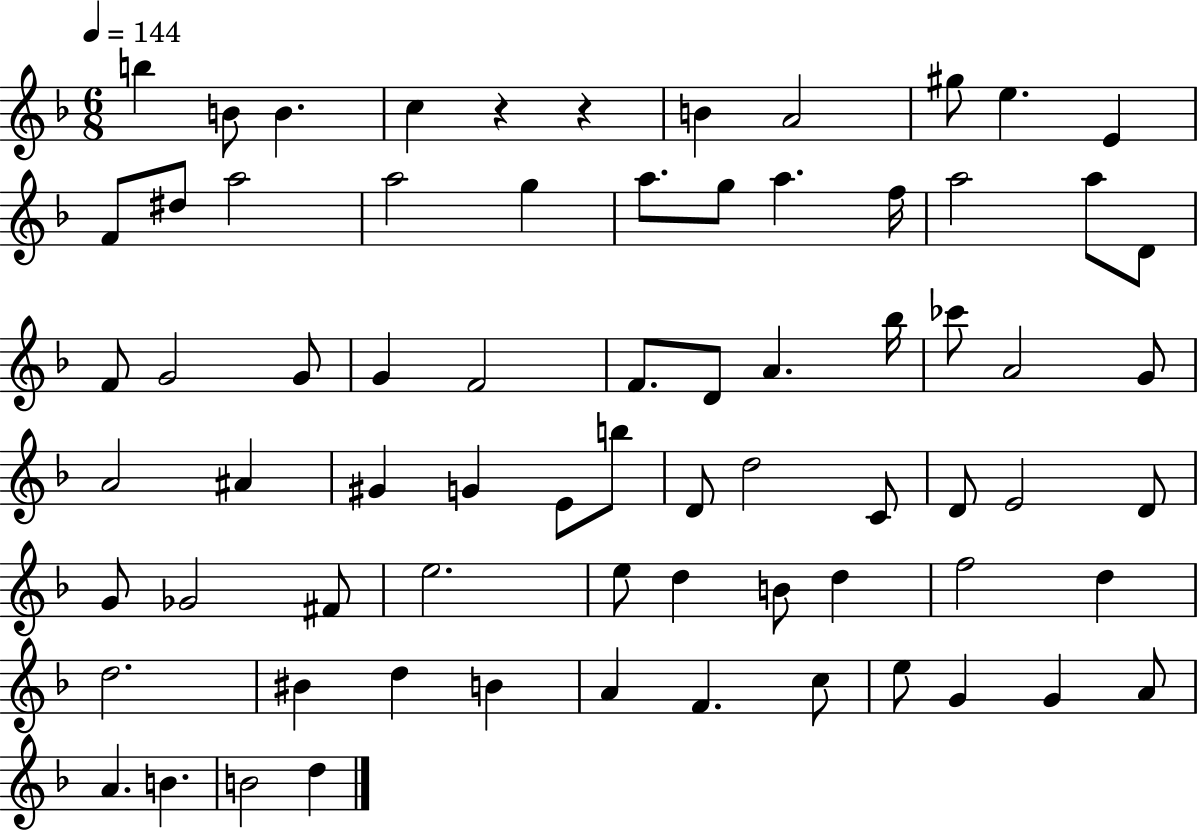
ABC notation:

X:1
T:
M:6/8
L:1/8
Q:1/4=144
K:F
=b2 =B =B3 | c2 z2 z2 | =B2 A4 | ^g e3 E2 |
F ^d a4 | a4 g2 | a3/2 g a3 f/2 | a4 a D |
F G4 G | G2 F4 | F3/2 D A3 b/2 | _c' A4 G |
A4 ^A2 | ^G2 =G2 E =b | D d4 C | D E4 D |
G _G4 ^F | e6 | e d2 =B d2 | f4 d2 |
d6 | ^B2 d2 =B2 | A2 F3 c | e G2 G2 A |
A3 =B3 | =B4 d2 |]